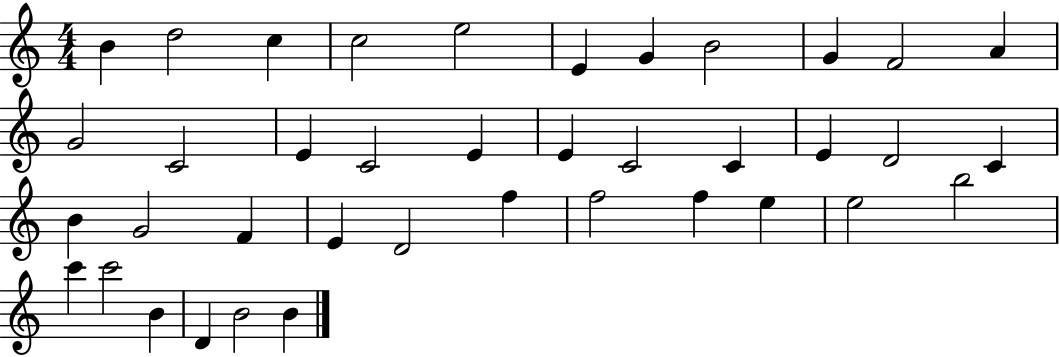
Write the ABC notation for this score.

X:1
T:
M:4/4
L:1/8
K:C
B2 d4 c2 | c4 e4 | E2 G2 B4 | G2 F4 A2 |
G4 C4 | E2 C4 E2 | E2 C4 C2 | E2 D4 C2 |
B2 G4 F2 | E2 D4 f2 | f4 f2 e2 | e4 b4 |
c'2 c'4 B2 | D2 B4 B2 |]